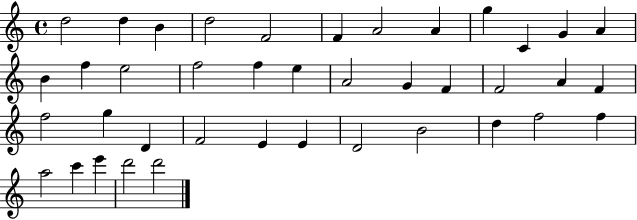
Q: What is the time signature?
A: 4/4